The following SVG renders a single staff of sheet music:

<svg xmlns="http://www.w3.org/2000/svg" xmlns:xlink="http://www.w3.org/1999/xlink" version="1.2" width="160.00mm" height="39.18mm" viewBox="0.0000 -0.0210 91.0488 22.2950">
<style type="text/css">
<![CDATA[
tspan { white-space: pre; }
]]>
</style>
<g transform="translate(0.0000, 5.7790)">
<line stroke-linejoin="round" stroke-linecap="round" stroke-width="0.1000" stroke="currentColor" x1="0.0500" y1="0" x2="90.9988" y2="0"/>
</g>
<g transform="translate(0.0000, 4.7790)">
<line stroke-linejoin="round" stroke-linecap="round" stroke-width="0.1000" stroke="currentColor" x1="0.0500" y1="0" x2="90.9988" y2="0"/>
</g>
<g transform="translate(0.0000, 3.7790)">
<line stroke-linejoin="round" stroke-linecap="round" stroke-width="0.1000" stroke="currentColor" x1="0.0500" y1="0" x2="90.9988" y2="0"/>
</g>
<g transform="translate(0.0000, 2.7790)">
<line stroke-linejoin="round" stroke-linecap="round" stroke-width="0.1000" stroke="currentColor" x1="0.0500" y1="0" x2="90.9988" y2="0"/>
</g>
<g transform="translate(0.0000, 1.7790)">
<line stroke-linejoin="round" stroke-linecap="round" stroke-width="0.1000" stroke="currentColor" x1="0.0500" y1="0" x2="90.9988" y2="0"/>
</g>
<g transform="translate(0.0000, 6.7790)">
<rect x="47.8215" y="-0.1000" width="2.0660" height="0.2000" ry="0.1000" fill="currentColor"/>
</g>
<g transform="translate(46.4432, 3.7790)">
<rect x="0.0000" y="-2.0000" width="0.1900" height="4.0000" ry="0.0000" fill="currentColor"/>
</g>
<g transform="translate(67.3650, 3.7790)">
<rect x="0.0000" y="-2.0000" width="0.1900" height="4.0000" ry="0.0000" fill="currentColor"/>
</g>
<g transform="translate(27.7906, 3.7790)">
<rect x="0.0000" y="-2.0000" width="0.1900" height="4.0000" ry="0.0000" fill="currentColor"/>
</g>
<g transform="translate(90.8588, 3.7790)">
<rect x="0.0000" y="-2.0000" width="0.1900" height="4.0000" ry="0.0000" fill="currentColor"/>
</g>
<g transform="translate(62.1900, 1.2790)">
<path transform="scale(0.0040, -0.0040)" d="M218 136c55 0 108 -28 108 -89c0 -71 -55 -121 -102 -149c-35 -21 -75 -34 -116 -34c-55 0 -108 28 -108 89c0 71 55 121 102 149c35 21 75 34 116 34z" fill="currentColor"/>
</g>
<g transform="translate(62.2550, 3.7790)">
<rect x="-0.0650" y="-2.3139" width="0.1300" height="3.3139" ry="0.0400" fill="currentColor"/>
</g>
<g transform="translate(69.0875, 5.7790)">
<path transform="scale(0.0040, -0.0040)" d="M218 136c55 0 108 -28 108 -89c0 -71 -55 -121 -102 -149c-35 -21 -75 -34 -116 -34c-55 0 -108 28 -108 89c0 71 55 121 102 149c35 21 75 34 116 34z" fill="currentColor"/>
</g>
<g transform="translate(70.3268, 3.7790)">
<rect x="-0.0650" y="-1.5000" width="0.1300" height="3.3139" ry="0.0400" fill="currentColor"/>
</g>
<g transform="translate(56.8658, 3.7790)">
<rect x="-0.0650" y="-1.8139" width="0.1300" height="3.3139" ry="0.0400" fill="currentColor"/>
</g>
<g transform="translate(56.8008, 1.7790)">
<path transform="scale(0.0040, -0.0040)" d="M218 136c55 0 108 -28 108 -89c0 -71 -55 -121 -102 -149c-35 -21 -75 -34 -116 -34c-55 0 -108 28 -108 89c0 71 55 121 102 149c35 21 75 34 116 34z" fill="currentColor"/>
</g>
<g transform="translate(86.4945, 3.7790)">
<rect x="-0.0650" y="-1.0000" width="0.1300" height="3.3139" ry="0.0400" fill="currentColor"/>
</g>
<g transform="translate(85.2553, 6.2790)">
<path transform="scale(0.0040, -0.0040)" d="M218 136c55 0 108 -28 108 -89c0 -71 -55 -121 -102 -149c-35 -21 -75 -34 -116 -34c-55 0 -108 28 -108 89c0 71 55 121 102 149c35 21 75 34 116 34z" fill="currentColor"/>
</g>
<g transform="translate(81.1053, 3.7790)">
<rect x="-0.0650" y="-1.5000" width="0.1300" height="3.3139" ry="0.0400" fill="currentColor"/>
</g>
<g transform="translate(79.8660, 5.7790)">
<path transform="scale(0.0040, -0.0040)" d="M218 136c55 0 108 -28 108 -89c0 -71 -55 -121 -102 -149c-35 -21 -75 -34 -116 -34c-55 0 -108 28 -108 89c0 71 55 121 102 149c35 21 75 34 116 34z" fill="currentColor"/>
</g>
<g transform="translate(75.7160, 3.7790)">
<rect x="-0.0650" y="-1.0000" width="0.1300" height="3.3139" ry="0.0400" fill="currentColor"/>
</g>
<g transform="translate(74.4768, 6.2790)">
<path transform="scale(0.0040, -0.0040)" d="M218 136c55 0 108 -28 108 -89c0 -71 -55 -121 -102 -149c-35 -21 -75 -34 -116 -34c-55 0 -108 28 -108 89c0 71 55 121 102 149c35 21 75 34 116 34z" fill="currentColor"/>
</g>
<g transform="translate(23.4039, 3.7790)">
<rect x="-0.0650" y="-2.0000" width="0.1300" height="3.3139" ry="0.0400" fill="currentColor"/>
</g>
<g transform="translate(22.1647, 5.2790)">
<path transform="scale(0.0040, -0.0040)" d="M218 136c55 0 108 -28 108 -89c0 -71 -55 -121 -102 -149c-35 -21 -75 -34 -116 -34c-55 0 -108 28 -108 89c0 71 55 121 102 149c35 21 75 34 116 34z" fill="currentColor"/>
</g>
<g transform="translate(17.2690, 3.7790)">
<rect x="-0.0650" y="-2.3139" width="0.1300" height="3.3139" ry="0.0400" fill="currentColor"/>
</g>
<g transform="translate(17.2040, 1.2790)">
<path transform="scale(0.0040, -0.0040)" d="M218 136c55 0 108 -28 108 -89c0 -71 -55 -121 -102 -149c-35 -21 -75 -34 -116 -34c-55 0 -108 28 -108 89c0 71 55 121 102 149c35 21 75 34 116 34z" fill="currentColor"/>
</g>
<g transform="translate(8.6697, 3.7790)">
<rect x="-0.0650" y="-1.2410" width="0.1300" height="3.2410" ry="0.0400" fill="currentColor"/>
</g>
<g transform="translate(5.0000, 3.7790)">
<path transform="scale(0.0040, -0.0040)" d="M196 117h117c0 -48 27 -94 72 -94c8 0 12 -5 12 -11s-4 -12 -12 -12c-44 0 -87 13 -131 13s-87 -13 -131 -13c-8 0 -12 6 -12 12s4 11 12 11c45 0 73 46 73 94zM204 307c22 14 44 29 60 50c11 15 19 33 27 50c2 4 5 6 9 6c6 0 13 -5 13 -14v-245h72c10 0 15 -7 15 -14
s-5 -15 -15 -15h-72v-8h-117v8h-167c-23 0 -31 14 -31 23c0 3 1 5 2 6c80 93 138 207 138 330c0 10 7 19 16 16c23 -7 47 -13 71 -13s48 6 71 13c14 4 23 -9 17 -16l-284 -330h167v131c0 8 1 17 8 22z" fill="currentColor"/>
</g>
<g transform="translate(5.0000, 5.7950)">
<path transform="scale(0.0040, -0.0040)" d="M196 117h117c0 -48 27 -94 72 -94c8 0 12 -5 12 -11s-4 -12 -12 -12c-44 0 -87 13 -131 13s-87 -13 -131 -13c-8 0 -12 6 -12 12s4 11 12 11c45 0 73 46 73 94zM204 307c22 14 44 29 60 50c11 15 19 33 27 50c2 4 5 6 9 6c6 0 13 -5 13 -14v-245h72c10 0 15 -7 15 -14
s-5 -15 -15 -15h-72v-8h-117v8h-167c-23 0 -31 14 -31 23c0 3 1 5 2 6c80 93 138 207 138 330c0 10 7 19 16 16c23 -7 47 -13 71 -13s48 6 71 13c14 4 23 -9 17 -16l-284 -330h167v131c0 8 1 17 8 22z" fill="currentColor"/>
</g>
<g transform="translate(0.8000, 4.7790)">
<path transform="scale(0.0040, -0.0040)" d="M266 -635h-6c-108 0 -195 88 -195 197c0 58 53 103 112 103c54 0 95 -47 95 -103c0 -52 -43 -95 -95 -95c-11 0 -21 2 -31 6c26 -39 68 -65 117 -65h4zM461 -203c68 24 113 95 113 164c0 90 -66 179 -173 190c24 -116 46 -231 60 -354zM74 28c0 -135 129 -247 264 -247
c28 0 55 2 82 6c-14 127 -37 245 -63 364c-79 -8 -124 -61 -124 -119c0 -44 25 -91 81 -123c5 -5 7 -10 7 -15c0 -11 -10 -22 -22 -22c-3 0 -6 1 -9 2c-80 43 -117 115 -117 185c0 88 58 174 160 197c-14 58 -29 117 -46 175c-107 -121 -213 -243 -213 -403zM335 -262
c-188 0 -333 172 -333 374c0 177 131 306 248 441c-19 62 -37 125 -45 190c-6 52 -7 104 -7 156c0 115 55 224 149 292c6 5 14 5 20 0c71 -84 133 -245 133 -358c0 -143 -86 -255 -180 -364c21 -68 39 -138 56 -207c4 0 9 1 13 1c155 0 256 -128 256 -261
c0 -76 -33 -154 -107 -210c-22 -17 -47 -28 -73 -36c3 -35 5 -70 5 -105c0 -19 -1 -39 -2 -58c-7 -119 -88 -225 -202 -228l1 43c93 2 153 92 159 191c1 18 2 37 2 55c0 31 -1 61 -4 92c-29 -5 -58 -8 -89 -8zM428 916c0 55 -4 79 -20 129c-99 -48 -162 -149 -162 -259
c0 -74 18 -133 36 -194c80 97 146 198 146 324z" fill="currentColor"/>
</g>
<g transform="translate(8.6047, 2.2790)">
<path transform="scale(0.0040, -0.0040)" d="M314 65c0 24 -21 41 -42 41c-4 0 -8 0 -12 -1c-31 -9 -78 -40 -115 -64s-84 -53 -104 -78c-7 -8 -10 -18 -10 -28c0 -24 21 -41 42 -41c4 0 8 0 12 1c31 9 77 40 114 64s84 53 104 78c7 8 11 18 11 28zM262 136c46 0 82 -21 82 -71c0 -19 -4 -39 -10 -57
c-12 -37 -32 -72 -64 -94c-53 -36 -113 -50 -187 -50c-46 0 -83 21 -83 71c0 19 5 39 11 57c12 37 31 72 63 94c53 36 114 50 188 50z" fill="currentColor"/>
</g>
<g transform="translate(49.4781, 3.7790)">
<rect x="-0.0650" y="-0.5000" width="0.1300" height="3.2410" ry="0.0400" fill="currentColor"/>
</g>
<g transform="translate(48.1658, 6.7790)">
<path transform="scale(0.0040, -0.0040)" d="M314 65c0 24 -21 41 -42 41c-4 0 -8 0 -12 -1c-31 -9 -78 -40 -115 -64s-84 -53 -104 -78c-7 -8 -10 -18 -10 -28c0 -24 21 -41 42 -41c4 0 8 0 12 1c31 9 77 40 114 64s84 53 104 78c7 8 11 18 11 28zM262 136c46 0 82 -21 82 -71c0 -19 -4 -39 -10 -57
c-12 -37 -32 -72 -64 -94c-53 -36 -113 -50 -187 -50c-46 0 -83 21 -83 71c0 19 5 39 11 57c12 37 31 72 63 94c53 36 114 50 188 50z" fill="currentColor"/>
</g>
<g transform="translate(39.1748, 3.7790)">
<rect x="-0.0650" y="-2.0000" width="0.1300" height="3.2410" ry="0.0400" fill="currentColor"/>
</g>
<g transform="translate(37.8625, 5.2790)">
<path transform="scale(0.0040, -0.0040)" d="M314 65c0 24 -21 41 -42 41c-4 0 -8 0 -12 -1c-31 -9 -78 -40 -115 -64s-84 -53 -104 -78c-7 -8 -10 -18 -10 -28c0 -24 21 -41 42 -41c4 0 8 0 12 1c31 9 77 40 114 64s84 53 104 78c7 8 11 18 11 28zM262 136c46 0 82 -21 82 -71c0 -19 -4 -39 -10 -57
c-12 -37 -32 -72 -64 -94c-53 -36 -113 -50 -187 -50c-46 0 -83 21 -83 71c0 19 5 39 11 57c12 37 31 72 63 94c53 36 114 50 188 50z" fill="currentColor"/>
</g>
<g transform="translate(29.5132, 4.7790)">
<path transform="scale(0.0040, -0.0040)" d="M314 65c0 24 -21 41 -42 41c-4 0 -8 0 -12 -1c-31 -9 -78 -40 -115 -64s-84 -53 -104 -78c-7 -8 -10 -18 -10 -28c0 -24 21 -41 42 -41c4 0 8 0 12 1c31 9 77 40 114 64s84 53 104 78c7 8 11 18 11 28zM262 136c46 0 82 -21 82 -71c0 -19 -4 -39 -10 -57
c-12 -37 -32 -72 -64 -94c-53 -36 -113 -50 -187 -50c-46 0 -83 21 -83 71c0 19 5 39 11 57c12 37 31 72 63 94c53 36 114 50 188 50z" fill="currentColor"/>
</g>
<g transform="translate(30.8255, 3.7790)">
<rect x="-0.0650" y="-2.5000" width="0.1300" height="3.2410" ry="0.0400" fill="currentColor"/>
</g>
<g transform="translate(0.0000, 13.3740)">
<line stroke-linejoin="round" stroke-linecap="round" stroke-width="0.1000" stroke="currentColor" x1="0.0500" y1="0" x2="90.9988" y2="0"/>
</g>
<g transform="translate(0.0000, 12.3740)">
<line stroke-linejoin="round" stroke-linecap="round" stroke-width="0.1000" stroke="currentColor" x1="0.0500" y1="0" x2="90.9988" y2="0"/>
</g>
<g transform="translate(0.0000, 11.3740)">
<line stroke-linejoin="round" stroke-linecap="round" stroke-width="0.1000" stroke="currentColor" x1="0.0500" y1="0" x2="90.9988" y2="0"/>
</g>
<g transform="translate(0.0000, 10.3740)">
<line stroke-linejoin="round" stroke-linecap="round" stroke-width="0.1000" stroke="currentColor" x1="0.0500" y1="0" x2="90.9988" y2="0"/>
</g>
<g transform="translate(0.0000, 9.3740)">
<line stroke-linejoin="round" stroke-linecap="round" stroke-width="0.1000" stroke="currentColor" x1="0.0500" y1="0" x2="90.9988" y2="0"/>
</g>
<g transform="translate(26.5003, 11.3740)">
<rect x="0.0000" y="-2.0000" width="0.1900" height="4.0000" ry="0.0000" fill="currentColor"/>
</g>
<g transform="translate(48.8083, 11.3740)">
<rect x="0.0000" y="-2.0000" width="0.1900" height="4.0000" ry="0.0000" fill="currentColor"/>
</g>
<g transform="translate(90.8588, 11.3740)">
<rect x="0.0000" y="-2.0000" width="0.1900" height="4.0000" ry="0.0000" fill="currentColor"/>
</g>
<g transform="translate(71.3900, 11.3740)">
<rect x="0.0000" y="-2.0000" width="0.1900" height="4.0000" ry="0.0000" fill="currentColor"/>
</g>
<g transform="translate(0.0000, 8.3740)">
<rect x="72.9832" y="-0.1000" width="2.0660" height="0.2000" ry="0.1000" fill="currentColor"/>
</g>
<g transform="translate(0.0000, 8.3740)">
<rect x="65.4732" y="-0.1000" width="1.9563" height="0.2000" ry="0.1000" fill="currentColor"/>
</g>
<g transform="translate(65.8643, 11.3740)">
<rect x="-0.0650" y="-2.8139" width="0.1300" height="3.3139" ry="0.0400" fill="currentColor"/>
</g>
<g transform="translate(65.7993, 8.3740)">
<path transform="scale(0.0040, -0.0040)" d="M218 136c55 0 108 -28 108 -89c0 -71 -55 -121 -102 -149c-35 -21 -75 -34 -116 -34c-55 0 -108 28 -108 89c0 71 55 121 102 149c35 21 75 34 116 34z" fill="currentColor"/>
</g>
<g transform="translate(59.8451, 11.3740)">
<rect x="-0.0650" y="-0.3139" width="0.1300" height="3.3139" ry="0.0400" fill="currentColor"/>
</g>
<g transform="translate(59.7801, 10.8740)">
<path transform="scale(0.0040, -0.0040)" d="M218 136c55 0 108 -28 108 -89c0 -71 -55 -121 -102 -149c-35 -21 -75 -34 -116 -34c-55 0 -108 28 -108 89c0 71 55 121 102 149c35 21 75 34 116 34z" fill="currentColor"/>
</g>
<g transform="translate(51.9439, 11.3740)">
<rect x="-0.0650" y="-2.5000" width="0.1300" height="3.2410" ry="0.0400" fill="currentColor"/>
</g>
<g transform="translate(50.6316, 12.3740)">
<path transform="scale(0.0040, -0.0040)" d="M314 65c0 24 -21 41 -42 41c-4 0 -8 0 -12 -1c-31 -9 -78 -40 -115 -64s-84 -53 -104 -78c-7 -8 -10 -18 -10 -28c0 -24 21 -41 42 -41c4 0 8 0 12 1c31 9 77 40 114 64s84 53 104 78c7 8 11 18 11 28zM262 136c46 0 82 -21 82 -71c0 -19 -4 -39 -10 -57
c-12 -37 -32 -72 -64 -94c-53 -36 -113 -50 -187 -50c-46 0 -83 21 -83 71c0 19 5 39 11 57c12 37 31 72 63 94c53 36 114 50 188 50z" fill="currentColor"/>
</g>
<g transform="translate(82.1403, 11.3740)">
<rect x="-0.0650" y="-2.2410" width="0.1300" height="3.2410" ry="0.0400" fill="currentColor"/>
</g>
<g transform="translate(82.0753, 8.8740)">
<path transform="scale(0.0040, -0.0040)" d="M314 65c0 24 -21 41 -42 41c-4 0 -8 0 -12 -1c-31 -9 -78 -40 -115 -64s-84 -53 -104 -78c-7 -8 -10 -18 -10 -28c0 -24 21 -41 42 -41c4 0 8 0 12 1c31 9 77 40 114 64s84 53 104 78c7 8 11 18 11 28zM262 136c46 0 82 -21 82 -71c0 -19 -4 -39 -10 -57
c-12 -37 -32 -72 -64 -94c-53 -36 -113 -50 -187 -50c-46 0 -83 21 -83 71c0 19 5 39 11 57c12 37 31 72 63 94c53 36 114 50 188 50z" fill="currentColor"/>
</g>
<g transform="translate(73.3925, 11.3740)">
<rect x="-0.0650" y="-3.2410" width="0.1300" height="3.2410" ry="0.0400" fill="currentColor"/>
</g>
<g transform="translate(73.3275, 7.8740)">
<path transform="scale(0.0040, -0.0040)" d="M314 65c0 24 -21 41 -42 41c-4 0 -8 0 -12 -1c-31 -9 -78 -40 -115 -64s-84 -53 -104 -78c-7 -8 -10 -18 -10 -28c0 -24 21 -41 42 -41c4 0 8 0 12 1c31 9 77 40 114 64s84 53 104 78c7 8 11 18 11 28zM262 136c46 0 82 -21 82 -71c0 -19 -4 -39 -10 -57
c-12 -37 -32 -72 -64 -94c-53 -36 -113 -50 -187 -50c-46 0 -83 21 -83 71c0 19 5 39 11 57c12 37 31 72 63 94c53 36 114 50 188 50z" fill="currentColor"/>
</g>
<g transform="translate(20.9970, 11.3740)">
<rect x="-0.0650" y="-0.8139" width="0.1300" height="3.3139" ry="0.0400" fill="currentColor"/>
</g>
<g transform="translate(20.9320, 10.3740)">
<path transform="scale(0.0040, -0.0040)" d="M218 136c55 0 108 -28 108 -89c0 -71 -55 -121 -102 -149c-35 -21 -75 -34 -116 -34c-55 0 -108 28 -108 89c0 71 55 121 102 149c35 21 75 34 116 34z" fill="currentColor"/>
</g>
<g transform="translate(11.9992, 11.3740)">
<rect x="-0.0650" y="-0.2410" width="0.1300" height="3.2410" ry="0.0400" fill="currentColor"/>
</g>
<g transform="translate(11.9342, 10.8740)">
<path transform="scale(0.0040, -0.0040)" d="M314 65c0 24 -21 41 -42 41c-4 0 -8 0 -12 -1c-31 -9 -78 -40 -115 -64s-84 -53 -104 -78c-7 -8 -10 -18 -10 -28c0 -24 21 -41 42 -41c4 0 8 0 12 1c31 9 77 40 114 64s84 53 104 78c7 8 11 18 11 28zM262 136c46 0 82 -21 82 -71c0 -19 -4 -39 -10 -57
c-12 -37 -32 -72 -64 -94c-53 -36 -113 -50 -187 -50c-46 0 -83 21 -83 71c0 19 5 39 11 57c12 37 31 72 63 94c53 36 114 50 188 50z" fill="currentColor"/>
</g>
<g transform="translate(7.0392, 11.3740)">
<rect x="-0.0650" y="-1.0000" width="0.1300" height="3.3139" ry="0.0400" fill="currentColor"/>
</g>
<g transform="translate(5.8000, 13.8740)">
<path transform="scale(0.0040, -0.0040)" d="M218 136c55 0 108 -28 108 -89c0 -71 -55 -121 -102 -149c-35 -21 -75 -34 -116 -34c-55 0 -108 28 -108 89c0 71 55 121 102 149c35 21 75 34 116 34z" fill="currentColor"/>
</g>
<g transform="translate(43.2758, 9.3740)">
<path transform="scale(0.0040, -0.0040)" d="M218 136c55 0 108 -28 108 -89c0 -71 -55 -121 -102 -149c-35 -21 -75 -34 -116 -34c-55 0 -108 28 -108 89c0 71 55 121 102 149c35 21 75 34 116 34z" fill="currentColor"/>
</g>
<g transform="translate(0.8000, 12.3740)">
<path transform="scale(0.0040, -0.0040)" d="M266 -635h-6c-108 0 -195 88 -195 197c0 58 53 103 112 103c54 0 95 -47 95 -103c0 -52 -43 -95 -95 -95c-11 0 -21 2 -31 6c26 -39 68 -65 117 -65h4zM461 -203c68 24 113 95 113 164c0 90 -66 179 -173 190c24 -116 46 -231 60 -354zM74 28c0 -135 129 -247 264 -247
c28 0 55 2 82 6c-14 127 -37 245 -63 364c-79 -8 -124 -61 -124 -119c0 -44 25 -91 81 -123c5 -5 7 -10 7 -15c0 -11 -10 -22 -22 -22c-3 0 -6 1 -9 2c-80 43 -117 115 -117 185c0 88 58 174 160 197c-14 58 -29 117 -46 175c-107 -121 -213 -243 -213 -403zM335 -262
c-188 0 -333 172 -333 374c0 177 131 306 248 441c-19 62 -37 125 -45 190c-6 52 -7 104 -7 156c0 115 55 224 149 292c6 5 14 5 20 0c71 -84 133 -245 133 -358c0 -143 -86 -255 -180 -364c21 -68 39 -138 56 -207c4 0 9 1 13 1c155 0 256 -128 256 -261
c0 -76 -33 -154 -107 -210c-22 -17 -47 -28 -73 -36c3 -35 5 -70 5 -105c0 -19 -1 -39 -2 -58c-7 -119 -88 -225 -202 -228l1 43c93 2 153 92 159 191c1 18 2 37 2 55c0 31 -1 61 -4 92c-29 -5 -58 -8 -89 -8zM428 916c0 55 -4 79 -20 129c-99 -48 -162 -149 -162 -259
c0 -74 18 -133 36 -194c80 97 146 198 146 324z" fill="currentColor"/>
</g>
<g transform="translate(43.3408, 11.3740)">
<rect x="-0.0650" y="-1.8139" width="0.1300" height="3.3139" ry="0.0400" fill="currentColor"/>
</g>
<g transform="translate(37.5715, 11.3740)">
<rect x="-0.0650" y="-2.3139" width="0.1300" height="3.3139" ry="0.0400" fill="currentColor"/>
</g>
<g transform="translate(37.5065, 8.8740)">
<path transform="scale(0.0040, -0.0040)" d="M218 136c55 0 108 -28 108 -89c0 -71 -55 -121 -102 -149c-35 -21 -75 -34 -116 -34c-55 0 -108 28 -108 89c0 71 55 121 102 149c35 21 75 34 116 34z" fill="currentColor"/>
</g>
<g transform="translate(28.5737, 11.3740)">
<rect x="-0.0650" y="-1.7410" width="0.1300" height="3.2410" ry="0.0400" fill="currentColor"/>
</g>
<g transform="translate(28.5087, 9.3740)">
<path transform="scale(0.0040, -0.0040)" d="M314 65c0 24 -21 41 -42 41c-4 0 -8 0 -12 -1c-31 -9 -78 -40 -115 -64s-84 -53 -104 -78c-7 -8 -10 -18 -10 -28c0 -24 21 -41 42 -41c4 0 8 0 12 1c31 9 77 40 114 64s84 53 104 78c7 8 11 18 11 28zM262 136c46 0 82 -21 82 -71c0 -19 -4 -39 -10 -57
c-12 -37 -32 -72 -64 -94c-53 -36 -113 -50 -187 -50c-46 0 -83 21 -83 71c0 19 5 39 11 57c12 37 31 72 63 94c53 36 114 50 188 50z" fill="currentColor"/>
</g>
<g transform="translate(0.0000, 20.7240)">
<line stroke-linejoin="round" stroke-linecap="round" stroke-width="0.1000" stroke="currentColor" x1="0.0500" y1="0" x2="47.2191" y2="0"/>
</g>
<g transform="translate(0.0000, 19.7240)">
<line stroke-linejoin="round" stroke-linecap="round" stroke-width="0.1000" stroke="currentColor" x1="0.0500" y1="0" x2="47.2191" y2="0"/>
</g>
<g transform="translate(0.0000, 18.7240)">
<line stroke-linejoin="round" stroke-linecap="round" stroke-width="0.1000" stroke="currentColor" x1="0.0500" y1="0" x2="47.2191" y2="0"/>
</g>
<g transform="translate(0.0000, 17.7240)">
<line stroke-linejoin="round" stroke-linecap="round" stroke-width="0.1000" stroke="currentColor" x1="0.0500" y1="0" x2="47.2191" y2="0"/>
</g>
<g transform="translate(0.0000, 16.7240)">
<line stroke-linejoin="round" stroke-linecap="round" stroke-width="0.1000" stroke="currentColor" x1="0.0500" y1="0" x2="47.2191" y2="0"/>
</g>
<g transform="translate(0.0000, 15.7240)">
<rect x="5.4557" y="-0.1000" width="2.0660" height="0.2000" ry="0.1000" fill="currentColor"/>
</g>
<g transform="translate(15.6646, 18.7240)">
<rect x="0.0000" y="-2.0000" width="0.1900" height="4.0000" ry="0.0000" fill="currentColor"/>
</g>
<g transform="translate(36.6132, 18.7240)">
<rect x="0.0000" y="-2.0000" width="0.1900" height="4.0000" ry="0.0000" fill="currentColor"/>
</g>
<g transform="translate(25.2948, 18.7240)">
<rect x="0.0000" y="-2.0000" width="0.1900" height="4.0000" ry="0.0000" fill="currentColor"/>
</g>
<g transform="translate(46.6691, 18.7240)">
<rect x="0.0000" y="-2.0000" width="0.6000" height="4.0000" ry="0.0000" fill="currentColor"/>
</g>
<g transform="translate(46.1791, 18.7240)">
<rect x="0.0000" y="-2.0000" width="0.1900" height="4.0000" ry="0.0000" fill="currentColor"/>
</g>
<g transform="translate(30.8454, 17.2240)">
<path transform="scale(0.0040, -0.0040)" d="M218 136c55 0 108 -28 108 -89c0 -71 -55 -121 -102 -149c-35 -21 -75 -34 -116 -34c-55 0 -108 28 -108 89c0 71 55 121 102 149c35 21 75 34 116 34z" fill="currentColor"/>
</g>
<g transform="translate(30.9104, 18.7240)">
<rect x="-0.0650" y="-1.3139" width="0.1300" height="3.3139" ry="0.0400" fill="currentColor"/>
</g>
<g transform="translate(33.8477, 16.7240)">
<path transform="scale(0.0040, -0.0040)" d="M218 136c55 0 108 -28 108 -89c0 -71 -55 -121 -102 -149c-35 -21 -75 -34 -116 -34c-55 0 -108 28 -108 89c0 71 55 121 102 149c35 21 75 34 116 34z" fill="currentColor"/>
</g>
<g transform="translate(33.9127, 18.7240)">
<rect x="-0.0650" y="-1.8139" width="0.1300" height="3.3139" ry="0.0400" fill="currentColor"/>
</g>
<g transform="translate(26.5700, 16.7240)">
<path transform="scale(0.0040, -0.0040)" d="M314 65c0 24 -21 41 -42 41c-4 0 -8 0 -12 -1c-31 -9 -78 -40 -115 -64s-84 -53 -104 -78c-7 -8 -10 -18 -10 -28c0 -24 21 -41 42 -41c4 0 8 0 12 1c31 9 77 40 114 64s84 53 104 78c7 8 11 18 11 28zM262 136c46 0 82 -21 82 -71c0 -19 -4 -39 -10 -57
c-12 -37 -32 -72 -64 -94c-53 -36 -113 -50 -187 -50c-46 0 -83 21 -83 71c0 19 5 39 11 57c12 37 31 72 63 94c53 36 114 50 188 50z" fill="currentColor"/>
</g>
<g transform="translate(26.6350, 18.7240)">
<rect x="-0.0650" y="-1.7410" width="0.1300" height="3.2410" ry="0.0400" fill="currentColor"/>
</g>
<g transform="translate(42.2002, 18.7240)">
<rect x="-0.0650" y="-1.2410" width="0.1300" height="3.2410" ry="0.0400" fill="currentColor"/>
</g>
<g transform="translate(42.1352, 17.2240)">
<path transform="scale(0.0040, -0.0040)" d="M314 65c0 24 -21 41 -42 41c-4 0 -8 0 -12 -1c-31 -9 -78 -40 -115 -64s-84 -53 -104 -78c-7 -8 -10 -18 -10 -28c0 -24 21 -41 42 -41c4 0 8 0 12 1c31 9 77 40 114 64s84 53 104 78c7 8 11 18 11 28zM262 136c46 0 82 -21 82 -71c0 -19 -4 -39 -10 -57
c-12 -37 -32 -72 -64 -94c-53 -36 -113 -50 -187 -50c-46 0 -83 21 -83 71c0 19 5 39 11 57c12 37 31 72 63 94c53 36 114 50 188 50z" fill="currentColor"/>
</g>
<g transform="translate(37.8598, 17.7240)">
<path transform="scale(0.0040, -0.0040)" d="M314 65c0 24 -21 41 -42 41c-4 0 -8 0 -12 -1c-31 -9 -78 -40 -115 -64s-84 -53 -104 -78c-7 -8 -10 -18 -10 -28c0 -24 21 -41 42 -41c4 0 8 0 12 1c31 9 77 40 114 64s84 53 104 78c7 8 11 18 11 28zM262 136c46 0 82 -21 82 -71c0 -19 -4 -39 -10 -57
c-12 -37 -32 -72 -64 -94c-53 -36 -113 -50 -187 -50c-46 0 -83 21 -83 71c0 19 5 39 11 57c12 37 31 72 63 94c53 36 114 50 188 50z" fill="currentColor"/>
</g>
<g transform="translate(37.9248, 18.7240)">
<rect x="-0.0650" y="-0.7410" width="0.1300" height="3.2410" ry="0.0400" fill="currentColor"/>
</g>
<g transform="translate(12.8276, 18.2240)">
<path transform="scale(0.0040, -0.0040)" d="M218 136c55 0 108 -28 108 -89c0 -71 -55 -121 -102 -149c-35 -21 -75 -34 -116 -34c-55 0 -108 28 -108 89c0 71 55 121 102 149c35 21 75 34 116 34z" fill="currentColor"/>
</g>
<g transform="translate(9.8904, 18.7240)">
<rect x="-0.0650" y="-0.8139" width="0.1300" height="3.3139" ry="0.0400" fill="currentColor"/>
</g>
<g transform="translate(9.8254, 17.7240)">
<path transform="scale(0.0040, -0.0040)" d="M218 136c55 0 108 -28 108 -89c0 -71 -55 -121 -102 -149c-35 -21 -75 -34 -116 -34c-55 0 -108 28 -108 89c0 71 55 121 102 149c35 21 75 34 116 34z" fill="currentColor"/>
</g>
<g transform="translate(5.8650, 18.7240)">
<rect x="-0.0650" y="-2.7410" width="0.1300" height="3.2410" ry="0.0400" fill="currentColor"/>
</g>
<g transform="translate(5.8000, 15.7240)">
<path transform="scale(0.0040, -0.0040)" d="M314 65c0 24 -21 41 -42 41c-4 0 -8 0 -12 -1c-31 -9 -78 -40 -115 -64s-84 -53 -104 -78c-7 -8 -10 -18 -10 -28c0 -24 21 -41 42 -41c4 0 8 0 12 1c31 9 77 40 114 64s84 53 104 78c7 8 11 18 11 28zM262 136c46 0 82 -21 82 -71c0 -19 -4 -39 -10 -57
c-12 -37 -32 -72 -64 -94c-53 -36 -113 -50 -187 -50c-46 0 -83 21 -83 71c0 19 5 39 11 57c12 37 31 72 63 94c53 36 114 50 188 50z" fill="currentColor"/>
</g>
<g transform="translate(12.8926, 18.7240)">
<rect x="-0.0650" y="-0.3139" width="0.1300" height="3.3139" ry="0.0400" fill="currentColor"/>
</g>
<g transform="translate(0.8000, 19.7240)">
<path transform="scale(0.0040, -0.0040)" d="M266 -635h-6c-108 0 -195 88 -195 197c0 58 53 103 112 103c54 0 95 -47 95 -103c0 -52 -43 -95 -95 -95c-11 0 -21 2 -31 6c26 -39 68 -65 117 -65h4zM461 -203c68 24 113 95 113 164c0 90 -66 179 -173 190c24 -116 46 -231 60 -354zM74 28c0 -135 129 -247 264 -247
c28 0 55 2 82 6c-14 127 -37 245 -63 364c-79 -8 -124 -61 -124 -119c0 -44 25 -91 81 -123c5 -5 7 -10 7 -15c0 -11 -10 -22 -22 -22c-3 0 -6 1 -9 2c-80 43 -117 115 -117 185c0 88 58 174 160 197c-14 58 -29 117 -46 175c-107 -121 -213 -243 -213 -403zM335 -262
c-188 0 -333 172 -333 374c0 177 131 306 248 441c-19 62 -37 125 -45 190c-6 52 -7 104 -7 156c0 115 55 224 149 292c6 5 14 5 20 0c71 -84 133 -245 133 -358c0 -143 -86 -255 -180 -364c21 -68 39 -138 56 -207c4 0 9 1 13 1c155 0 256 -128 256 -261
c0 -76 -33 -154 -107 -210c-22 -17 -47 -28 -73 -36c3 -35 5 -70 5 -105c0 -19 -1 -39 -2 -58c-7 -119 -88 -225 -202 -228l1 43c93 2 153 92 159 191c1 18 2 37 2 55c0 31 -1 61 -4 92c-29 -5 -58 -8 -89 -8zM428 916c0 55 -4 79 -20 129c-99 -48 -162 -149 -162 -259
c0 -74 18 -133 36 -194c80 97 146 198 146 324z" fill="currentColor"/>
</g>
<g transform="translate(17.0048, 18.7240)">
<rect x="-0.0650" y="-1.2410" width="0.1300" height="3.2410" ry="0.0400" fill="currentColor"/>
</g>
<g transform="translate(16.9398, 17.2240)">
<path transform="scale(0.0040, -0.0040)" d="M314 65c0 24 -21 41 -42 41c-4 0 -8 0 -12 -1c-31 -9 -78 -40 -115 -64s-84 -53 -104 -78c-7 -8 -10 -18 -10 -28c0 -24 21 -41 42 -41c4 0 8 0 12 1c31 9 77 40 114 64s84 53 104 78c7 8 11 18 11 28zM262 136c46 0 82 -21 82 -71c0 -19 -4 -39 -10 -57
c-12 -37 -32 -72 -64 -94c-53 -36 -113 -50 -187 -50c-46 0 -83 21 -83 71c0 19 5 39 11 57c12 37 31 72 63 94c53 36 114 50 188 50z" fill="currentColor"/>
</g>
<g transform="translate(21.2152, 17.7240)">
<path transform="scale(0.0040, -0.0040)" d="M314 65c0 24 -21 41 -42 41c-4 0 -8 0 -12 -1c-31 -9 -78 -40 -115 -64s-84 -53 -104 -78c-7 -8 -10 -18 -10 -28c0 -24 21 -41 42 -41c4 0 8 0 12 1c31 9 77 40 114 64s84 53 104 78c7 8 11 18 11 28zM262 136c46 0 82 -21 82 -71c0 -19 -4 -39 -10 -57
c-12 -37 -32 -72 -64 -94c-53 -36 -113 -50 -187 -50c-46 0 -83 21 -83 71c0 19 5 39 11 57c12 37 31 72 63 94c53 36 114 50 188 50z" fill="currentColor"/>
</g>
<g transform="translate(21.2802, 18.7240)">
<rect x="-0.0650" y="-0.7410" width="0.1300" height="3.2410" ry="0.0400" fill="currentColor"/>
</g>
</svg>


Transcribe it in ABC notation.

X:1
T:
M:4/4
L:1/8
K:C
e4 g2 F2 | G4 F4 | C4 f2 g2 | E2 D2 E2 D2 |
D2 c4 d2 | f4 g2 f2 | G4 c2 a2 | b4 g4 |
a4 d2 c2 | e4 d4 | f4 e2 f2 | d4 e4 |]